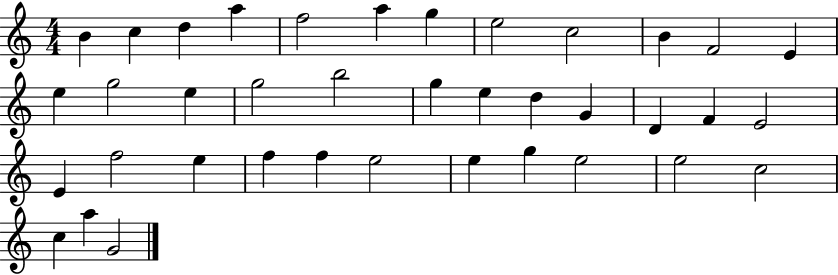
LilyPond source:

{
  \clef treble
  \numericTimeSignature
  \time 4/4
  \key c \major
  b'4 c''4 d''4 a''4 | f''2 a''4 g''4 | e''2 c''2 | b'4 f'2 e'4 | \break e''4 g''2 e''4 | g''2 b''2 | g''4 e''4 d''4 g'4 | d'4 f'4 e'2 | \break e'4 f''2 e''4 | f''4 f''4 e''2 | e''4 g''4 e''2 | e''2 c''2 | \break c''4 a''4 g'2 | \bar "|."
}